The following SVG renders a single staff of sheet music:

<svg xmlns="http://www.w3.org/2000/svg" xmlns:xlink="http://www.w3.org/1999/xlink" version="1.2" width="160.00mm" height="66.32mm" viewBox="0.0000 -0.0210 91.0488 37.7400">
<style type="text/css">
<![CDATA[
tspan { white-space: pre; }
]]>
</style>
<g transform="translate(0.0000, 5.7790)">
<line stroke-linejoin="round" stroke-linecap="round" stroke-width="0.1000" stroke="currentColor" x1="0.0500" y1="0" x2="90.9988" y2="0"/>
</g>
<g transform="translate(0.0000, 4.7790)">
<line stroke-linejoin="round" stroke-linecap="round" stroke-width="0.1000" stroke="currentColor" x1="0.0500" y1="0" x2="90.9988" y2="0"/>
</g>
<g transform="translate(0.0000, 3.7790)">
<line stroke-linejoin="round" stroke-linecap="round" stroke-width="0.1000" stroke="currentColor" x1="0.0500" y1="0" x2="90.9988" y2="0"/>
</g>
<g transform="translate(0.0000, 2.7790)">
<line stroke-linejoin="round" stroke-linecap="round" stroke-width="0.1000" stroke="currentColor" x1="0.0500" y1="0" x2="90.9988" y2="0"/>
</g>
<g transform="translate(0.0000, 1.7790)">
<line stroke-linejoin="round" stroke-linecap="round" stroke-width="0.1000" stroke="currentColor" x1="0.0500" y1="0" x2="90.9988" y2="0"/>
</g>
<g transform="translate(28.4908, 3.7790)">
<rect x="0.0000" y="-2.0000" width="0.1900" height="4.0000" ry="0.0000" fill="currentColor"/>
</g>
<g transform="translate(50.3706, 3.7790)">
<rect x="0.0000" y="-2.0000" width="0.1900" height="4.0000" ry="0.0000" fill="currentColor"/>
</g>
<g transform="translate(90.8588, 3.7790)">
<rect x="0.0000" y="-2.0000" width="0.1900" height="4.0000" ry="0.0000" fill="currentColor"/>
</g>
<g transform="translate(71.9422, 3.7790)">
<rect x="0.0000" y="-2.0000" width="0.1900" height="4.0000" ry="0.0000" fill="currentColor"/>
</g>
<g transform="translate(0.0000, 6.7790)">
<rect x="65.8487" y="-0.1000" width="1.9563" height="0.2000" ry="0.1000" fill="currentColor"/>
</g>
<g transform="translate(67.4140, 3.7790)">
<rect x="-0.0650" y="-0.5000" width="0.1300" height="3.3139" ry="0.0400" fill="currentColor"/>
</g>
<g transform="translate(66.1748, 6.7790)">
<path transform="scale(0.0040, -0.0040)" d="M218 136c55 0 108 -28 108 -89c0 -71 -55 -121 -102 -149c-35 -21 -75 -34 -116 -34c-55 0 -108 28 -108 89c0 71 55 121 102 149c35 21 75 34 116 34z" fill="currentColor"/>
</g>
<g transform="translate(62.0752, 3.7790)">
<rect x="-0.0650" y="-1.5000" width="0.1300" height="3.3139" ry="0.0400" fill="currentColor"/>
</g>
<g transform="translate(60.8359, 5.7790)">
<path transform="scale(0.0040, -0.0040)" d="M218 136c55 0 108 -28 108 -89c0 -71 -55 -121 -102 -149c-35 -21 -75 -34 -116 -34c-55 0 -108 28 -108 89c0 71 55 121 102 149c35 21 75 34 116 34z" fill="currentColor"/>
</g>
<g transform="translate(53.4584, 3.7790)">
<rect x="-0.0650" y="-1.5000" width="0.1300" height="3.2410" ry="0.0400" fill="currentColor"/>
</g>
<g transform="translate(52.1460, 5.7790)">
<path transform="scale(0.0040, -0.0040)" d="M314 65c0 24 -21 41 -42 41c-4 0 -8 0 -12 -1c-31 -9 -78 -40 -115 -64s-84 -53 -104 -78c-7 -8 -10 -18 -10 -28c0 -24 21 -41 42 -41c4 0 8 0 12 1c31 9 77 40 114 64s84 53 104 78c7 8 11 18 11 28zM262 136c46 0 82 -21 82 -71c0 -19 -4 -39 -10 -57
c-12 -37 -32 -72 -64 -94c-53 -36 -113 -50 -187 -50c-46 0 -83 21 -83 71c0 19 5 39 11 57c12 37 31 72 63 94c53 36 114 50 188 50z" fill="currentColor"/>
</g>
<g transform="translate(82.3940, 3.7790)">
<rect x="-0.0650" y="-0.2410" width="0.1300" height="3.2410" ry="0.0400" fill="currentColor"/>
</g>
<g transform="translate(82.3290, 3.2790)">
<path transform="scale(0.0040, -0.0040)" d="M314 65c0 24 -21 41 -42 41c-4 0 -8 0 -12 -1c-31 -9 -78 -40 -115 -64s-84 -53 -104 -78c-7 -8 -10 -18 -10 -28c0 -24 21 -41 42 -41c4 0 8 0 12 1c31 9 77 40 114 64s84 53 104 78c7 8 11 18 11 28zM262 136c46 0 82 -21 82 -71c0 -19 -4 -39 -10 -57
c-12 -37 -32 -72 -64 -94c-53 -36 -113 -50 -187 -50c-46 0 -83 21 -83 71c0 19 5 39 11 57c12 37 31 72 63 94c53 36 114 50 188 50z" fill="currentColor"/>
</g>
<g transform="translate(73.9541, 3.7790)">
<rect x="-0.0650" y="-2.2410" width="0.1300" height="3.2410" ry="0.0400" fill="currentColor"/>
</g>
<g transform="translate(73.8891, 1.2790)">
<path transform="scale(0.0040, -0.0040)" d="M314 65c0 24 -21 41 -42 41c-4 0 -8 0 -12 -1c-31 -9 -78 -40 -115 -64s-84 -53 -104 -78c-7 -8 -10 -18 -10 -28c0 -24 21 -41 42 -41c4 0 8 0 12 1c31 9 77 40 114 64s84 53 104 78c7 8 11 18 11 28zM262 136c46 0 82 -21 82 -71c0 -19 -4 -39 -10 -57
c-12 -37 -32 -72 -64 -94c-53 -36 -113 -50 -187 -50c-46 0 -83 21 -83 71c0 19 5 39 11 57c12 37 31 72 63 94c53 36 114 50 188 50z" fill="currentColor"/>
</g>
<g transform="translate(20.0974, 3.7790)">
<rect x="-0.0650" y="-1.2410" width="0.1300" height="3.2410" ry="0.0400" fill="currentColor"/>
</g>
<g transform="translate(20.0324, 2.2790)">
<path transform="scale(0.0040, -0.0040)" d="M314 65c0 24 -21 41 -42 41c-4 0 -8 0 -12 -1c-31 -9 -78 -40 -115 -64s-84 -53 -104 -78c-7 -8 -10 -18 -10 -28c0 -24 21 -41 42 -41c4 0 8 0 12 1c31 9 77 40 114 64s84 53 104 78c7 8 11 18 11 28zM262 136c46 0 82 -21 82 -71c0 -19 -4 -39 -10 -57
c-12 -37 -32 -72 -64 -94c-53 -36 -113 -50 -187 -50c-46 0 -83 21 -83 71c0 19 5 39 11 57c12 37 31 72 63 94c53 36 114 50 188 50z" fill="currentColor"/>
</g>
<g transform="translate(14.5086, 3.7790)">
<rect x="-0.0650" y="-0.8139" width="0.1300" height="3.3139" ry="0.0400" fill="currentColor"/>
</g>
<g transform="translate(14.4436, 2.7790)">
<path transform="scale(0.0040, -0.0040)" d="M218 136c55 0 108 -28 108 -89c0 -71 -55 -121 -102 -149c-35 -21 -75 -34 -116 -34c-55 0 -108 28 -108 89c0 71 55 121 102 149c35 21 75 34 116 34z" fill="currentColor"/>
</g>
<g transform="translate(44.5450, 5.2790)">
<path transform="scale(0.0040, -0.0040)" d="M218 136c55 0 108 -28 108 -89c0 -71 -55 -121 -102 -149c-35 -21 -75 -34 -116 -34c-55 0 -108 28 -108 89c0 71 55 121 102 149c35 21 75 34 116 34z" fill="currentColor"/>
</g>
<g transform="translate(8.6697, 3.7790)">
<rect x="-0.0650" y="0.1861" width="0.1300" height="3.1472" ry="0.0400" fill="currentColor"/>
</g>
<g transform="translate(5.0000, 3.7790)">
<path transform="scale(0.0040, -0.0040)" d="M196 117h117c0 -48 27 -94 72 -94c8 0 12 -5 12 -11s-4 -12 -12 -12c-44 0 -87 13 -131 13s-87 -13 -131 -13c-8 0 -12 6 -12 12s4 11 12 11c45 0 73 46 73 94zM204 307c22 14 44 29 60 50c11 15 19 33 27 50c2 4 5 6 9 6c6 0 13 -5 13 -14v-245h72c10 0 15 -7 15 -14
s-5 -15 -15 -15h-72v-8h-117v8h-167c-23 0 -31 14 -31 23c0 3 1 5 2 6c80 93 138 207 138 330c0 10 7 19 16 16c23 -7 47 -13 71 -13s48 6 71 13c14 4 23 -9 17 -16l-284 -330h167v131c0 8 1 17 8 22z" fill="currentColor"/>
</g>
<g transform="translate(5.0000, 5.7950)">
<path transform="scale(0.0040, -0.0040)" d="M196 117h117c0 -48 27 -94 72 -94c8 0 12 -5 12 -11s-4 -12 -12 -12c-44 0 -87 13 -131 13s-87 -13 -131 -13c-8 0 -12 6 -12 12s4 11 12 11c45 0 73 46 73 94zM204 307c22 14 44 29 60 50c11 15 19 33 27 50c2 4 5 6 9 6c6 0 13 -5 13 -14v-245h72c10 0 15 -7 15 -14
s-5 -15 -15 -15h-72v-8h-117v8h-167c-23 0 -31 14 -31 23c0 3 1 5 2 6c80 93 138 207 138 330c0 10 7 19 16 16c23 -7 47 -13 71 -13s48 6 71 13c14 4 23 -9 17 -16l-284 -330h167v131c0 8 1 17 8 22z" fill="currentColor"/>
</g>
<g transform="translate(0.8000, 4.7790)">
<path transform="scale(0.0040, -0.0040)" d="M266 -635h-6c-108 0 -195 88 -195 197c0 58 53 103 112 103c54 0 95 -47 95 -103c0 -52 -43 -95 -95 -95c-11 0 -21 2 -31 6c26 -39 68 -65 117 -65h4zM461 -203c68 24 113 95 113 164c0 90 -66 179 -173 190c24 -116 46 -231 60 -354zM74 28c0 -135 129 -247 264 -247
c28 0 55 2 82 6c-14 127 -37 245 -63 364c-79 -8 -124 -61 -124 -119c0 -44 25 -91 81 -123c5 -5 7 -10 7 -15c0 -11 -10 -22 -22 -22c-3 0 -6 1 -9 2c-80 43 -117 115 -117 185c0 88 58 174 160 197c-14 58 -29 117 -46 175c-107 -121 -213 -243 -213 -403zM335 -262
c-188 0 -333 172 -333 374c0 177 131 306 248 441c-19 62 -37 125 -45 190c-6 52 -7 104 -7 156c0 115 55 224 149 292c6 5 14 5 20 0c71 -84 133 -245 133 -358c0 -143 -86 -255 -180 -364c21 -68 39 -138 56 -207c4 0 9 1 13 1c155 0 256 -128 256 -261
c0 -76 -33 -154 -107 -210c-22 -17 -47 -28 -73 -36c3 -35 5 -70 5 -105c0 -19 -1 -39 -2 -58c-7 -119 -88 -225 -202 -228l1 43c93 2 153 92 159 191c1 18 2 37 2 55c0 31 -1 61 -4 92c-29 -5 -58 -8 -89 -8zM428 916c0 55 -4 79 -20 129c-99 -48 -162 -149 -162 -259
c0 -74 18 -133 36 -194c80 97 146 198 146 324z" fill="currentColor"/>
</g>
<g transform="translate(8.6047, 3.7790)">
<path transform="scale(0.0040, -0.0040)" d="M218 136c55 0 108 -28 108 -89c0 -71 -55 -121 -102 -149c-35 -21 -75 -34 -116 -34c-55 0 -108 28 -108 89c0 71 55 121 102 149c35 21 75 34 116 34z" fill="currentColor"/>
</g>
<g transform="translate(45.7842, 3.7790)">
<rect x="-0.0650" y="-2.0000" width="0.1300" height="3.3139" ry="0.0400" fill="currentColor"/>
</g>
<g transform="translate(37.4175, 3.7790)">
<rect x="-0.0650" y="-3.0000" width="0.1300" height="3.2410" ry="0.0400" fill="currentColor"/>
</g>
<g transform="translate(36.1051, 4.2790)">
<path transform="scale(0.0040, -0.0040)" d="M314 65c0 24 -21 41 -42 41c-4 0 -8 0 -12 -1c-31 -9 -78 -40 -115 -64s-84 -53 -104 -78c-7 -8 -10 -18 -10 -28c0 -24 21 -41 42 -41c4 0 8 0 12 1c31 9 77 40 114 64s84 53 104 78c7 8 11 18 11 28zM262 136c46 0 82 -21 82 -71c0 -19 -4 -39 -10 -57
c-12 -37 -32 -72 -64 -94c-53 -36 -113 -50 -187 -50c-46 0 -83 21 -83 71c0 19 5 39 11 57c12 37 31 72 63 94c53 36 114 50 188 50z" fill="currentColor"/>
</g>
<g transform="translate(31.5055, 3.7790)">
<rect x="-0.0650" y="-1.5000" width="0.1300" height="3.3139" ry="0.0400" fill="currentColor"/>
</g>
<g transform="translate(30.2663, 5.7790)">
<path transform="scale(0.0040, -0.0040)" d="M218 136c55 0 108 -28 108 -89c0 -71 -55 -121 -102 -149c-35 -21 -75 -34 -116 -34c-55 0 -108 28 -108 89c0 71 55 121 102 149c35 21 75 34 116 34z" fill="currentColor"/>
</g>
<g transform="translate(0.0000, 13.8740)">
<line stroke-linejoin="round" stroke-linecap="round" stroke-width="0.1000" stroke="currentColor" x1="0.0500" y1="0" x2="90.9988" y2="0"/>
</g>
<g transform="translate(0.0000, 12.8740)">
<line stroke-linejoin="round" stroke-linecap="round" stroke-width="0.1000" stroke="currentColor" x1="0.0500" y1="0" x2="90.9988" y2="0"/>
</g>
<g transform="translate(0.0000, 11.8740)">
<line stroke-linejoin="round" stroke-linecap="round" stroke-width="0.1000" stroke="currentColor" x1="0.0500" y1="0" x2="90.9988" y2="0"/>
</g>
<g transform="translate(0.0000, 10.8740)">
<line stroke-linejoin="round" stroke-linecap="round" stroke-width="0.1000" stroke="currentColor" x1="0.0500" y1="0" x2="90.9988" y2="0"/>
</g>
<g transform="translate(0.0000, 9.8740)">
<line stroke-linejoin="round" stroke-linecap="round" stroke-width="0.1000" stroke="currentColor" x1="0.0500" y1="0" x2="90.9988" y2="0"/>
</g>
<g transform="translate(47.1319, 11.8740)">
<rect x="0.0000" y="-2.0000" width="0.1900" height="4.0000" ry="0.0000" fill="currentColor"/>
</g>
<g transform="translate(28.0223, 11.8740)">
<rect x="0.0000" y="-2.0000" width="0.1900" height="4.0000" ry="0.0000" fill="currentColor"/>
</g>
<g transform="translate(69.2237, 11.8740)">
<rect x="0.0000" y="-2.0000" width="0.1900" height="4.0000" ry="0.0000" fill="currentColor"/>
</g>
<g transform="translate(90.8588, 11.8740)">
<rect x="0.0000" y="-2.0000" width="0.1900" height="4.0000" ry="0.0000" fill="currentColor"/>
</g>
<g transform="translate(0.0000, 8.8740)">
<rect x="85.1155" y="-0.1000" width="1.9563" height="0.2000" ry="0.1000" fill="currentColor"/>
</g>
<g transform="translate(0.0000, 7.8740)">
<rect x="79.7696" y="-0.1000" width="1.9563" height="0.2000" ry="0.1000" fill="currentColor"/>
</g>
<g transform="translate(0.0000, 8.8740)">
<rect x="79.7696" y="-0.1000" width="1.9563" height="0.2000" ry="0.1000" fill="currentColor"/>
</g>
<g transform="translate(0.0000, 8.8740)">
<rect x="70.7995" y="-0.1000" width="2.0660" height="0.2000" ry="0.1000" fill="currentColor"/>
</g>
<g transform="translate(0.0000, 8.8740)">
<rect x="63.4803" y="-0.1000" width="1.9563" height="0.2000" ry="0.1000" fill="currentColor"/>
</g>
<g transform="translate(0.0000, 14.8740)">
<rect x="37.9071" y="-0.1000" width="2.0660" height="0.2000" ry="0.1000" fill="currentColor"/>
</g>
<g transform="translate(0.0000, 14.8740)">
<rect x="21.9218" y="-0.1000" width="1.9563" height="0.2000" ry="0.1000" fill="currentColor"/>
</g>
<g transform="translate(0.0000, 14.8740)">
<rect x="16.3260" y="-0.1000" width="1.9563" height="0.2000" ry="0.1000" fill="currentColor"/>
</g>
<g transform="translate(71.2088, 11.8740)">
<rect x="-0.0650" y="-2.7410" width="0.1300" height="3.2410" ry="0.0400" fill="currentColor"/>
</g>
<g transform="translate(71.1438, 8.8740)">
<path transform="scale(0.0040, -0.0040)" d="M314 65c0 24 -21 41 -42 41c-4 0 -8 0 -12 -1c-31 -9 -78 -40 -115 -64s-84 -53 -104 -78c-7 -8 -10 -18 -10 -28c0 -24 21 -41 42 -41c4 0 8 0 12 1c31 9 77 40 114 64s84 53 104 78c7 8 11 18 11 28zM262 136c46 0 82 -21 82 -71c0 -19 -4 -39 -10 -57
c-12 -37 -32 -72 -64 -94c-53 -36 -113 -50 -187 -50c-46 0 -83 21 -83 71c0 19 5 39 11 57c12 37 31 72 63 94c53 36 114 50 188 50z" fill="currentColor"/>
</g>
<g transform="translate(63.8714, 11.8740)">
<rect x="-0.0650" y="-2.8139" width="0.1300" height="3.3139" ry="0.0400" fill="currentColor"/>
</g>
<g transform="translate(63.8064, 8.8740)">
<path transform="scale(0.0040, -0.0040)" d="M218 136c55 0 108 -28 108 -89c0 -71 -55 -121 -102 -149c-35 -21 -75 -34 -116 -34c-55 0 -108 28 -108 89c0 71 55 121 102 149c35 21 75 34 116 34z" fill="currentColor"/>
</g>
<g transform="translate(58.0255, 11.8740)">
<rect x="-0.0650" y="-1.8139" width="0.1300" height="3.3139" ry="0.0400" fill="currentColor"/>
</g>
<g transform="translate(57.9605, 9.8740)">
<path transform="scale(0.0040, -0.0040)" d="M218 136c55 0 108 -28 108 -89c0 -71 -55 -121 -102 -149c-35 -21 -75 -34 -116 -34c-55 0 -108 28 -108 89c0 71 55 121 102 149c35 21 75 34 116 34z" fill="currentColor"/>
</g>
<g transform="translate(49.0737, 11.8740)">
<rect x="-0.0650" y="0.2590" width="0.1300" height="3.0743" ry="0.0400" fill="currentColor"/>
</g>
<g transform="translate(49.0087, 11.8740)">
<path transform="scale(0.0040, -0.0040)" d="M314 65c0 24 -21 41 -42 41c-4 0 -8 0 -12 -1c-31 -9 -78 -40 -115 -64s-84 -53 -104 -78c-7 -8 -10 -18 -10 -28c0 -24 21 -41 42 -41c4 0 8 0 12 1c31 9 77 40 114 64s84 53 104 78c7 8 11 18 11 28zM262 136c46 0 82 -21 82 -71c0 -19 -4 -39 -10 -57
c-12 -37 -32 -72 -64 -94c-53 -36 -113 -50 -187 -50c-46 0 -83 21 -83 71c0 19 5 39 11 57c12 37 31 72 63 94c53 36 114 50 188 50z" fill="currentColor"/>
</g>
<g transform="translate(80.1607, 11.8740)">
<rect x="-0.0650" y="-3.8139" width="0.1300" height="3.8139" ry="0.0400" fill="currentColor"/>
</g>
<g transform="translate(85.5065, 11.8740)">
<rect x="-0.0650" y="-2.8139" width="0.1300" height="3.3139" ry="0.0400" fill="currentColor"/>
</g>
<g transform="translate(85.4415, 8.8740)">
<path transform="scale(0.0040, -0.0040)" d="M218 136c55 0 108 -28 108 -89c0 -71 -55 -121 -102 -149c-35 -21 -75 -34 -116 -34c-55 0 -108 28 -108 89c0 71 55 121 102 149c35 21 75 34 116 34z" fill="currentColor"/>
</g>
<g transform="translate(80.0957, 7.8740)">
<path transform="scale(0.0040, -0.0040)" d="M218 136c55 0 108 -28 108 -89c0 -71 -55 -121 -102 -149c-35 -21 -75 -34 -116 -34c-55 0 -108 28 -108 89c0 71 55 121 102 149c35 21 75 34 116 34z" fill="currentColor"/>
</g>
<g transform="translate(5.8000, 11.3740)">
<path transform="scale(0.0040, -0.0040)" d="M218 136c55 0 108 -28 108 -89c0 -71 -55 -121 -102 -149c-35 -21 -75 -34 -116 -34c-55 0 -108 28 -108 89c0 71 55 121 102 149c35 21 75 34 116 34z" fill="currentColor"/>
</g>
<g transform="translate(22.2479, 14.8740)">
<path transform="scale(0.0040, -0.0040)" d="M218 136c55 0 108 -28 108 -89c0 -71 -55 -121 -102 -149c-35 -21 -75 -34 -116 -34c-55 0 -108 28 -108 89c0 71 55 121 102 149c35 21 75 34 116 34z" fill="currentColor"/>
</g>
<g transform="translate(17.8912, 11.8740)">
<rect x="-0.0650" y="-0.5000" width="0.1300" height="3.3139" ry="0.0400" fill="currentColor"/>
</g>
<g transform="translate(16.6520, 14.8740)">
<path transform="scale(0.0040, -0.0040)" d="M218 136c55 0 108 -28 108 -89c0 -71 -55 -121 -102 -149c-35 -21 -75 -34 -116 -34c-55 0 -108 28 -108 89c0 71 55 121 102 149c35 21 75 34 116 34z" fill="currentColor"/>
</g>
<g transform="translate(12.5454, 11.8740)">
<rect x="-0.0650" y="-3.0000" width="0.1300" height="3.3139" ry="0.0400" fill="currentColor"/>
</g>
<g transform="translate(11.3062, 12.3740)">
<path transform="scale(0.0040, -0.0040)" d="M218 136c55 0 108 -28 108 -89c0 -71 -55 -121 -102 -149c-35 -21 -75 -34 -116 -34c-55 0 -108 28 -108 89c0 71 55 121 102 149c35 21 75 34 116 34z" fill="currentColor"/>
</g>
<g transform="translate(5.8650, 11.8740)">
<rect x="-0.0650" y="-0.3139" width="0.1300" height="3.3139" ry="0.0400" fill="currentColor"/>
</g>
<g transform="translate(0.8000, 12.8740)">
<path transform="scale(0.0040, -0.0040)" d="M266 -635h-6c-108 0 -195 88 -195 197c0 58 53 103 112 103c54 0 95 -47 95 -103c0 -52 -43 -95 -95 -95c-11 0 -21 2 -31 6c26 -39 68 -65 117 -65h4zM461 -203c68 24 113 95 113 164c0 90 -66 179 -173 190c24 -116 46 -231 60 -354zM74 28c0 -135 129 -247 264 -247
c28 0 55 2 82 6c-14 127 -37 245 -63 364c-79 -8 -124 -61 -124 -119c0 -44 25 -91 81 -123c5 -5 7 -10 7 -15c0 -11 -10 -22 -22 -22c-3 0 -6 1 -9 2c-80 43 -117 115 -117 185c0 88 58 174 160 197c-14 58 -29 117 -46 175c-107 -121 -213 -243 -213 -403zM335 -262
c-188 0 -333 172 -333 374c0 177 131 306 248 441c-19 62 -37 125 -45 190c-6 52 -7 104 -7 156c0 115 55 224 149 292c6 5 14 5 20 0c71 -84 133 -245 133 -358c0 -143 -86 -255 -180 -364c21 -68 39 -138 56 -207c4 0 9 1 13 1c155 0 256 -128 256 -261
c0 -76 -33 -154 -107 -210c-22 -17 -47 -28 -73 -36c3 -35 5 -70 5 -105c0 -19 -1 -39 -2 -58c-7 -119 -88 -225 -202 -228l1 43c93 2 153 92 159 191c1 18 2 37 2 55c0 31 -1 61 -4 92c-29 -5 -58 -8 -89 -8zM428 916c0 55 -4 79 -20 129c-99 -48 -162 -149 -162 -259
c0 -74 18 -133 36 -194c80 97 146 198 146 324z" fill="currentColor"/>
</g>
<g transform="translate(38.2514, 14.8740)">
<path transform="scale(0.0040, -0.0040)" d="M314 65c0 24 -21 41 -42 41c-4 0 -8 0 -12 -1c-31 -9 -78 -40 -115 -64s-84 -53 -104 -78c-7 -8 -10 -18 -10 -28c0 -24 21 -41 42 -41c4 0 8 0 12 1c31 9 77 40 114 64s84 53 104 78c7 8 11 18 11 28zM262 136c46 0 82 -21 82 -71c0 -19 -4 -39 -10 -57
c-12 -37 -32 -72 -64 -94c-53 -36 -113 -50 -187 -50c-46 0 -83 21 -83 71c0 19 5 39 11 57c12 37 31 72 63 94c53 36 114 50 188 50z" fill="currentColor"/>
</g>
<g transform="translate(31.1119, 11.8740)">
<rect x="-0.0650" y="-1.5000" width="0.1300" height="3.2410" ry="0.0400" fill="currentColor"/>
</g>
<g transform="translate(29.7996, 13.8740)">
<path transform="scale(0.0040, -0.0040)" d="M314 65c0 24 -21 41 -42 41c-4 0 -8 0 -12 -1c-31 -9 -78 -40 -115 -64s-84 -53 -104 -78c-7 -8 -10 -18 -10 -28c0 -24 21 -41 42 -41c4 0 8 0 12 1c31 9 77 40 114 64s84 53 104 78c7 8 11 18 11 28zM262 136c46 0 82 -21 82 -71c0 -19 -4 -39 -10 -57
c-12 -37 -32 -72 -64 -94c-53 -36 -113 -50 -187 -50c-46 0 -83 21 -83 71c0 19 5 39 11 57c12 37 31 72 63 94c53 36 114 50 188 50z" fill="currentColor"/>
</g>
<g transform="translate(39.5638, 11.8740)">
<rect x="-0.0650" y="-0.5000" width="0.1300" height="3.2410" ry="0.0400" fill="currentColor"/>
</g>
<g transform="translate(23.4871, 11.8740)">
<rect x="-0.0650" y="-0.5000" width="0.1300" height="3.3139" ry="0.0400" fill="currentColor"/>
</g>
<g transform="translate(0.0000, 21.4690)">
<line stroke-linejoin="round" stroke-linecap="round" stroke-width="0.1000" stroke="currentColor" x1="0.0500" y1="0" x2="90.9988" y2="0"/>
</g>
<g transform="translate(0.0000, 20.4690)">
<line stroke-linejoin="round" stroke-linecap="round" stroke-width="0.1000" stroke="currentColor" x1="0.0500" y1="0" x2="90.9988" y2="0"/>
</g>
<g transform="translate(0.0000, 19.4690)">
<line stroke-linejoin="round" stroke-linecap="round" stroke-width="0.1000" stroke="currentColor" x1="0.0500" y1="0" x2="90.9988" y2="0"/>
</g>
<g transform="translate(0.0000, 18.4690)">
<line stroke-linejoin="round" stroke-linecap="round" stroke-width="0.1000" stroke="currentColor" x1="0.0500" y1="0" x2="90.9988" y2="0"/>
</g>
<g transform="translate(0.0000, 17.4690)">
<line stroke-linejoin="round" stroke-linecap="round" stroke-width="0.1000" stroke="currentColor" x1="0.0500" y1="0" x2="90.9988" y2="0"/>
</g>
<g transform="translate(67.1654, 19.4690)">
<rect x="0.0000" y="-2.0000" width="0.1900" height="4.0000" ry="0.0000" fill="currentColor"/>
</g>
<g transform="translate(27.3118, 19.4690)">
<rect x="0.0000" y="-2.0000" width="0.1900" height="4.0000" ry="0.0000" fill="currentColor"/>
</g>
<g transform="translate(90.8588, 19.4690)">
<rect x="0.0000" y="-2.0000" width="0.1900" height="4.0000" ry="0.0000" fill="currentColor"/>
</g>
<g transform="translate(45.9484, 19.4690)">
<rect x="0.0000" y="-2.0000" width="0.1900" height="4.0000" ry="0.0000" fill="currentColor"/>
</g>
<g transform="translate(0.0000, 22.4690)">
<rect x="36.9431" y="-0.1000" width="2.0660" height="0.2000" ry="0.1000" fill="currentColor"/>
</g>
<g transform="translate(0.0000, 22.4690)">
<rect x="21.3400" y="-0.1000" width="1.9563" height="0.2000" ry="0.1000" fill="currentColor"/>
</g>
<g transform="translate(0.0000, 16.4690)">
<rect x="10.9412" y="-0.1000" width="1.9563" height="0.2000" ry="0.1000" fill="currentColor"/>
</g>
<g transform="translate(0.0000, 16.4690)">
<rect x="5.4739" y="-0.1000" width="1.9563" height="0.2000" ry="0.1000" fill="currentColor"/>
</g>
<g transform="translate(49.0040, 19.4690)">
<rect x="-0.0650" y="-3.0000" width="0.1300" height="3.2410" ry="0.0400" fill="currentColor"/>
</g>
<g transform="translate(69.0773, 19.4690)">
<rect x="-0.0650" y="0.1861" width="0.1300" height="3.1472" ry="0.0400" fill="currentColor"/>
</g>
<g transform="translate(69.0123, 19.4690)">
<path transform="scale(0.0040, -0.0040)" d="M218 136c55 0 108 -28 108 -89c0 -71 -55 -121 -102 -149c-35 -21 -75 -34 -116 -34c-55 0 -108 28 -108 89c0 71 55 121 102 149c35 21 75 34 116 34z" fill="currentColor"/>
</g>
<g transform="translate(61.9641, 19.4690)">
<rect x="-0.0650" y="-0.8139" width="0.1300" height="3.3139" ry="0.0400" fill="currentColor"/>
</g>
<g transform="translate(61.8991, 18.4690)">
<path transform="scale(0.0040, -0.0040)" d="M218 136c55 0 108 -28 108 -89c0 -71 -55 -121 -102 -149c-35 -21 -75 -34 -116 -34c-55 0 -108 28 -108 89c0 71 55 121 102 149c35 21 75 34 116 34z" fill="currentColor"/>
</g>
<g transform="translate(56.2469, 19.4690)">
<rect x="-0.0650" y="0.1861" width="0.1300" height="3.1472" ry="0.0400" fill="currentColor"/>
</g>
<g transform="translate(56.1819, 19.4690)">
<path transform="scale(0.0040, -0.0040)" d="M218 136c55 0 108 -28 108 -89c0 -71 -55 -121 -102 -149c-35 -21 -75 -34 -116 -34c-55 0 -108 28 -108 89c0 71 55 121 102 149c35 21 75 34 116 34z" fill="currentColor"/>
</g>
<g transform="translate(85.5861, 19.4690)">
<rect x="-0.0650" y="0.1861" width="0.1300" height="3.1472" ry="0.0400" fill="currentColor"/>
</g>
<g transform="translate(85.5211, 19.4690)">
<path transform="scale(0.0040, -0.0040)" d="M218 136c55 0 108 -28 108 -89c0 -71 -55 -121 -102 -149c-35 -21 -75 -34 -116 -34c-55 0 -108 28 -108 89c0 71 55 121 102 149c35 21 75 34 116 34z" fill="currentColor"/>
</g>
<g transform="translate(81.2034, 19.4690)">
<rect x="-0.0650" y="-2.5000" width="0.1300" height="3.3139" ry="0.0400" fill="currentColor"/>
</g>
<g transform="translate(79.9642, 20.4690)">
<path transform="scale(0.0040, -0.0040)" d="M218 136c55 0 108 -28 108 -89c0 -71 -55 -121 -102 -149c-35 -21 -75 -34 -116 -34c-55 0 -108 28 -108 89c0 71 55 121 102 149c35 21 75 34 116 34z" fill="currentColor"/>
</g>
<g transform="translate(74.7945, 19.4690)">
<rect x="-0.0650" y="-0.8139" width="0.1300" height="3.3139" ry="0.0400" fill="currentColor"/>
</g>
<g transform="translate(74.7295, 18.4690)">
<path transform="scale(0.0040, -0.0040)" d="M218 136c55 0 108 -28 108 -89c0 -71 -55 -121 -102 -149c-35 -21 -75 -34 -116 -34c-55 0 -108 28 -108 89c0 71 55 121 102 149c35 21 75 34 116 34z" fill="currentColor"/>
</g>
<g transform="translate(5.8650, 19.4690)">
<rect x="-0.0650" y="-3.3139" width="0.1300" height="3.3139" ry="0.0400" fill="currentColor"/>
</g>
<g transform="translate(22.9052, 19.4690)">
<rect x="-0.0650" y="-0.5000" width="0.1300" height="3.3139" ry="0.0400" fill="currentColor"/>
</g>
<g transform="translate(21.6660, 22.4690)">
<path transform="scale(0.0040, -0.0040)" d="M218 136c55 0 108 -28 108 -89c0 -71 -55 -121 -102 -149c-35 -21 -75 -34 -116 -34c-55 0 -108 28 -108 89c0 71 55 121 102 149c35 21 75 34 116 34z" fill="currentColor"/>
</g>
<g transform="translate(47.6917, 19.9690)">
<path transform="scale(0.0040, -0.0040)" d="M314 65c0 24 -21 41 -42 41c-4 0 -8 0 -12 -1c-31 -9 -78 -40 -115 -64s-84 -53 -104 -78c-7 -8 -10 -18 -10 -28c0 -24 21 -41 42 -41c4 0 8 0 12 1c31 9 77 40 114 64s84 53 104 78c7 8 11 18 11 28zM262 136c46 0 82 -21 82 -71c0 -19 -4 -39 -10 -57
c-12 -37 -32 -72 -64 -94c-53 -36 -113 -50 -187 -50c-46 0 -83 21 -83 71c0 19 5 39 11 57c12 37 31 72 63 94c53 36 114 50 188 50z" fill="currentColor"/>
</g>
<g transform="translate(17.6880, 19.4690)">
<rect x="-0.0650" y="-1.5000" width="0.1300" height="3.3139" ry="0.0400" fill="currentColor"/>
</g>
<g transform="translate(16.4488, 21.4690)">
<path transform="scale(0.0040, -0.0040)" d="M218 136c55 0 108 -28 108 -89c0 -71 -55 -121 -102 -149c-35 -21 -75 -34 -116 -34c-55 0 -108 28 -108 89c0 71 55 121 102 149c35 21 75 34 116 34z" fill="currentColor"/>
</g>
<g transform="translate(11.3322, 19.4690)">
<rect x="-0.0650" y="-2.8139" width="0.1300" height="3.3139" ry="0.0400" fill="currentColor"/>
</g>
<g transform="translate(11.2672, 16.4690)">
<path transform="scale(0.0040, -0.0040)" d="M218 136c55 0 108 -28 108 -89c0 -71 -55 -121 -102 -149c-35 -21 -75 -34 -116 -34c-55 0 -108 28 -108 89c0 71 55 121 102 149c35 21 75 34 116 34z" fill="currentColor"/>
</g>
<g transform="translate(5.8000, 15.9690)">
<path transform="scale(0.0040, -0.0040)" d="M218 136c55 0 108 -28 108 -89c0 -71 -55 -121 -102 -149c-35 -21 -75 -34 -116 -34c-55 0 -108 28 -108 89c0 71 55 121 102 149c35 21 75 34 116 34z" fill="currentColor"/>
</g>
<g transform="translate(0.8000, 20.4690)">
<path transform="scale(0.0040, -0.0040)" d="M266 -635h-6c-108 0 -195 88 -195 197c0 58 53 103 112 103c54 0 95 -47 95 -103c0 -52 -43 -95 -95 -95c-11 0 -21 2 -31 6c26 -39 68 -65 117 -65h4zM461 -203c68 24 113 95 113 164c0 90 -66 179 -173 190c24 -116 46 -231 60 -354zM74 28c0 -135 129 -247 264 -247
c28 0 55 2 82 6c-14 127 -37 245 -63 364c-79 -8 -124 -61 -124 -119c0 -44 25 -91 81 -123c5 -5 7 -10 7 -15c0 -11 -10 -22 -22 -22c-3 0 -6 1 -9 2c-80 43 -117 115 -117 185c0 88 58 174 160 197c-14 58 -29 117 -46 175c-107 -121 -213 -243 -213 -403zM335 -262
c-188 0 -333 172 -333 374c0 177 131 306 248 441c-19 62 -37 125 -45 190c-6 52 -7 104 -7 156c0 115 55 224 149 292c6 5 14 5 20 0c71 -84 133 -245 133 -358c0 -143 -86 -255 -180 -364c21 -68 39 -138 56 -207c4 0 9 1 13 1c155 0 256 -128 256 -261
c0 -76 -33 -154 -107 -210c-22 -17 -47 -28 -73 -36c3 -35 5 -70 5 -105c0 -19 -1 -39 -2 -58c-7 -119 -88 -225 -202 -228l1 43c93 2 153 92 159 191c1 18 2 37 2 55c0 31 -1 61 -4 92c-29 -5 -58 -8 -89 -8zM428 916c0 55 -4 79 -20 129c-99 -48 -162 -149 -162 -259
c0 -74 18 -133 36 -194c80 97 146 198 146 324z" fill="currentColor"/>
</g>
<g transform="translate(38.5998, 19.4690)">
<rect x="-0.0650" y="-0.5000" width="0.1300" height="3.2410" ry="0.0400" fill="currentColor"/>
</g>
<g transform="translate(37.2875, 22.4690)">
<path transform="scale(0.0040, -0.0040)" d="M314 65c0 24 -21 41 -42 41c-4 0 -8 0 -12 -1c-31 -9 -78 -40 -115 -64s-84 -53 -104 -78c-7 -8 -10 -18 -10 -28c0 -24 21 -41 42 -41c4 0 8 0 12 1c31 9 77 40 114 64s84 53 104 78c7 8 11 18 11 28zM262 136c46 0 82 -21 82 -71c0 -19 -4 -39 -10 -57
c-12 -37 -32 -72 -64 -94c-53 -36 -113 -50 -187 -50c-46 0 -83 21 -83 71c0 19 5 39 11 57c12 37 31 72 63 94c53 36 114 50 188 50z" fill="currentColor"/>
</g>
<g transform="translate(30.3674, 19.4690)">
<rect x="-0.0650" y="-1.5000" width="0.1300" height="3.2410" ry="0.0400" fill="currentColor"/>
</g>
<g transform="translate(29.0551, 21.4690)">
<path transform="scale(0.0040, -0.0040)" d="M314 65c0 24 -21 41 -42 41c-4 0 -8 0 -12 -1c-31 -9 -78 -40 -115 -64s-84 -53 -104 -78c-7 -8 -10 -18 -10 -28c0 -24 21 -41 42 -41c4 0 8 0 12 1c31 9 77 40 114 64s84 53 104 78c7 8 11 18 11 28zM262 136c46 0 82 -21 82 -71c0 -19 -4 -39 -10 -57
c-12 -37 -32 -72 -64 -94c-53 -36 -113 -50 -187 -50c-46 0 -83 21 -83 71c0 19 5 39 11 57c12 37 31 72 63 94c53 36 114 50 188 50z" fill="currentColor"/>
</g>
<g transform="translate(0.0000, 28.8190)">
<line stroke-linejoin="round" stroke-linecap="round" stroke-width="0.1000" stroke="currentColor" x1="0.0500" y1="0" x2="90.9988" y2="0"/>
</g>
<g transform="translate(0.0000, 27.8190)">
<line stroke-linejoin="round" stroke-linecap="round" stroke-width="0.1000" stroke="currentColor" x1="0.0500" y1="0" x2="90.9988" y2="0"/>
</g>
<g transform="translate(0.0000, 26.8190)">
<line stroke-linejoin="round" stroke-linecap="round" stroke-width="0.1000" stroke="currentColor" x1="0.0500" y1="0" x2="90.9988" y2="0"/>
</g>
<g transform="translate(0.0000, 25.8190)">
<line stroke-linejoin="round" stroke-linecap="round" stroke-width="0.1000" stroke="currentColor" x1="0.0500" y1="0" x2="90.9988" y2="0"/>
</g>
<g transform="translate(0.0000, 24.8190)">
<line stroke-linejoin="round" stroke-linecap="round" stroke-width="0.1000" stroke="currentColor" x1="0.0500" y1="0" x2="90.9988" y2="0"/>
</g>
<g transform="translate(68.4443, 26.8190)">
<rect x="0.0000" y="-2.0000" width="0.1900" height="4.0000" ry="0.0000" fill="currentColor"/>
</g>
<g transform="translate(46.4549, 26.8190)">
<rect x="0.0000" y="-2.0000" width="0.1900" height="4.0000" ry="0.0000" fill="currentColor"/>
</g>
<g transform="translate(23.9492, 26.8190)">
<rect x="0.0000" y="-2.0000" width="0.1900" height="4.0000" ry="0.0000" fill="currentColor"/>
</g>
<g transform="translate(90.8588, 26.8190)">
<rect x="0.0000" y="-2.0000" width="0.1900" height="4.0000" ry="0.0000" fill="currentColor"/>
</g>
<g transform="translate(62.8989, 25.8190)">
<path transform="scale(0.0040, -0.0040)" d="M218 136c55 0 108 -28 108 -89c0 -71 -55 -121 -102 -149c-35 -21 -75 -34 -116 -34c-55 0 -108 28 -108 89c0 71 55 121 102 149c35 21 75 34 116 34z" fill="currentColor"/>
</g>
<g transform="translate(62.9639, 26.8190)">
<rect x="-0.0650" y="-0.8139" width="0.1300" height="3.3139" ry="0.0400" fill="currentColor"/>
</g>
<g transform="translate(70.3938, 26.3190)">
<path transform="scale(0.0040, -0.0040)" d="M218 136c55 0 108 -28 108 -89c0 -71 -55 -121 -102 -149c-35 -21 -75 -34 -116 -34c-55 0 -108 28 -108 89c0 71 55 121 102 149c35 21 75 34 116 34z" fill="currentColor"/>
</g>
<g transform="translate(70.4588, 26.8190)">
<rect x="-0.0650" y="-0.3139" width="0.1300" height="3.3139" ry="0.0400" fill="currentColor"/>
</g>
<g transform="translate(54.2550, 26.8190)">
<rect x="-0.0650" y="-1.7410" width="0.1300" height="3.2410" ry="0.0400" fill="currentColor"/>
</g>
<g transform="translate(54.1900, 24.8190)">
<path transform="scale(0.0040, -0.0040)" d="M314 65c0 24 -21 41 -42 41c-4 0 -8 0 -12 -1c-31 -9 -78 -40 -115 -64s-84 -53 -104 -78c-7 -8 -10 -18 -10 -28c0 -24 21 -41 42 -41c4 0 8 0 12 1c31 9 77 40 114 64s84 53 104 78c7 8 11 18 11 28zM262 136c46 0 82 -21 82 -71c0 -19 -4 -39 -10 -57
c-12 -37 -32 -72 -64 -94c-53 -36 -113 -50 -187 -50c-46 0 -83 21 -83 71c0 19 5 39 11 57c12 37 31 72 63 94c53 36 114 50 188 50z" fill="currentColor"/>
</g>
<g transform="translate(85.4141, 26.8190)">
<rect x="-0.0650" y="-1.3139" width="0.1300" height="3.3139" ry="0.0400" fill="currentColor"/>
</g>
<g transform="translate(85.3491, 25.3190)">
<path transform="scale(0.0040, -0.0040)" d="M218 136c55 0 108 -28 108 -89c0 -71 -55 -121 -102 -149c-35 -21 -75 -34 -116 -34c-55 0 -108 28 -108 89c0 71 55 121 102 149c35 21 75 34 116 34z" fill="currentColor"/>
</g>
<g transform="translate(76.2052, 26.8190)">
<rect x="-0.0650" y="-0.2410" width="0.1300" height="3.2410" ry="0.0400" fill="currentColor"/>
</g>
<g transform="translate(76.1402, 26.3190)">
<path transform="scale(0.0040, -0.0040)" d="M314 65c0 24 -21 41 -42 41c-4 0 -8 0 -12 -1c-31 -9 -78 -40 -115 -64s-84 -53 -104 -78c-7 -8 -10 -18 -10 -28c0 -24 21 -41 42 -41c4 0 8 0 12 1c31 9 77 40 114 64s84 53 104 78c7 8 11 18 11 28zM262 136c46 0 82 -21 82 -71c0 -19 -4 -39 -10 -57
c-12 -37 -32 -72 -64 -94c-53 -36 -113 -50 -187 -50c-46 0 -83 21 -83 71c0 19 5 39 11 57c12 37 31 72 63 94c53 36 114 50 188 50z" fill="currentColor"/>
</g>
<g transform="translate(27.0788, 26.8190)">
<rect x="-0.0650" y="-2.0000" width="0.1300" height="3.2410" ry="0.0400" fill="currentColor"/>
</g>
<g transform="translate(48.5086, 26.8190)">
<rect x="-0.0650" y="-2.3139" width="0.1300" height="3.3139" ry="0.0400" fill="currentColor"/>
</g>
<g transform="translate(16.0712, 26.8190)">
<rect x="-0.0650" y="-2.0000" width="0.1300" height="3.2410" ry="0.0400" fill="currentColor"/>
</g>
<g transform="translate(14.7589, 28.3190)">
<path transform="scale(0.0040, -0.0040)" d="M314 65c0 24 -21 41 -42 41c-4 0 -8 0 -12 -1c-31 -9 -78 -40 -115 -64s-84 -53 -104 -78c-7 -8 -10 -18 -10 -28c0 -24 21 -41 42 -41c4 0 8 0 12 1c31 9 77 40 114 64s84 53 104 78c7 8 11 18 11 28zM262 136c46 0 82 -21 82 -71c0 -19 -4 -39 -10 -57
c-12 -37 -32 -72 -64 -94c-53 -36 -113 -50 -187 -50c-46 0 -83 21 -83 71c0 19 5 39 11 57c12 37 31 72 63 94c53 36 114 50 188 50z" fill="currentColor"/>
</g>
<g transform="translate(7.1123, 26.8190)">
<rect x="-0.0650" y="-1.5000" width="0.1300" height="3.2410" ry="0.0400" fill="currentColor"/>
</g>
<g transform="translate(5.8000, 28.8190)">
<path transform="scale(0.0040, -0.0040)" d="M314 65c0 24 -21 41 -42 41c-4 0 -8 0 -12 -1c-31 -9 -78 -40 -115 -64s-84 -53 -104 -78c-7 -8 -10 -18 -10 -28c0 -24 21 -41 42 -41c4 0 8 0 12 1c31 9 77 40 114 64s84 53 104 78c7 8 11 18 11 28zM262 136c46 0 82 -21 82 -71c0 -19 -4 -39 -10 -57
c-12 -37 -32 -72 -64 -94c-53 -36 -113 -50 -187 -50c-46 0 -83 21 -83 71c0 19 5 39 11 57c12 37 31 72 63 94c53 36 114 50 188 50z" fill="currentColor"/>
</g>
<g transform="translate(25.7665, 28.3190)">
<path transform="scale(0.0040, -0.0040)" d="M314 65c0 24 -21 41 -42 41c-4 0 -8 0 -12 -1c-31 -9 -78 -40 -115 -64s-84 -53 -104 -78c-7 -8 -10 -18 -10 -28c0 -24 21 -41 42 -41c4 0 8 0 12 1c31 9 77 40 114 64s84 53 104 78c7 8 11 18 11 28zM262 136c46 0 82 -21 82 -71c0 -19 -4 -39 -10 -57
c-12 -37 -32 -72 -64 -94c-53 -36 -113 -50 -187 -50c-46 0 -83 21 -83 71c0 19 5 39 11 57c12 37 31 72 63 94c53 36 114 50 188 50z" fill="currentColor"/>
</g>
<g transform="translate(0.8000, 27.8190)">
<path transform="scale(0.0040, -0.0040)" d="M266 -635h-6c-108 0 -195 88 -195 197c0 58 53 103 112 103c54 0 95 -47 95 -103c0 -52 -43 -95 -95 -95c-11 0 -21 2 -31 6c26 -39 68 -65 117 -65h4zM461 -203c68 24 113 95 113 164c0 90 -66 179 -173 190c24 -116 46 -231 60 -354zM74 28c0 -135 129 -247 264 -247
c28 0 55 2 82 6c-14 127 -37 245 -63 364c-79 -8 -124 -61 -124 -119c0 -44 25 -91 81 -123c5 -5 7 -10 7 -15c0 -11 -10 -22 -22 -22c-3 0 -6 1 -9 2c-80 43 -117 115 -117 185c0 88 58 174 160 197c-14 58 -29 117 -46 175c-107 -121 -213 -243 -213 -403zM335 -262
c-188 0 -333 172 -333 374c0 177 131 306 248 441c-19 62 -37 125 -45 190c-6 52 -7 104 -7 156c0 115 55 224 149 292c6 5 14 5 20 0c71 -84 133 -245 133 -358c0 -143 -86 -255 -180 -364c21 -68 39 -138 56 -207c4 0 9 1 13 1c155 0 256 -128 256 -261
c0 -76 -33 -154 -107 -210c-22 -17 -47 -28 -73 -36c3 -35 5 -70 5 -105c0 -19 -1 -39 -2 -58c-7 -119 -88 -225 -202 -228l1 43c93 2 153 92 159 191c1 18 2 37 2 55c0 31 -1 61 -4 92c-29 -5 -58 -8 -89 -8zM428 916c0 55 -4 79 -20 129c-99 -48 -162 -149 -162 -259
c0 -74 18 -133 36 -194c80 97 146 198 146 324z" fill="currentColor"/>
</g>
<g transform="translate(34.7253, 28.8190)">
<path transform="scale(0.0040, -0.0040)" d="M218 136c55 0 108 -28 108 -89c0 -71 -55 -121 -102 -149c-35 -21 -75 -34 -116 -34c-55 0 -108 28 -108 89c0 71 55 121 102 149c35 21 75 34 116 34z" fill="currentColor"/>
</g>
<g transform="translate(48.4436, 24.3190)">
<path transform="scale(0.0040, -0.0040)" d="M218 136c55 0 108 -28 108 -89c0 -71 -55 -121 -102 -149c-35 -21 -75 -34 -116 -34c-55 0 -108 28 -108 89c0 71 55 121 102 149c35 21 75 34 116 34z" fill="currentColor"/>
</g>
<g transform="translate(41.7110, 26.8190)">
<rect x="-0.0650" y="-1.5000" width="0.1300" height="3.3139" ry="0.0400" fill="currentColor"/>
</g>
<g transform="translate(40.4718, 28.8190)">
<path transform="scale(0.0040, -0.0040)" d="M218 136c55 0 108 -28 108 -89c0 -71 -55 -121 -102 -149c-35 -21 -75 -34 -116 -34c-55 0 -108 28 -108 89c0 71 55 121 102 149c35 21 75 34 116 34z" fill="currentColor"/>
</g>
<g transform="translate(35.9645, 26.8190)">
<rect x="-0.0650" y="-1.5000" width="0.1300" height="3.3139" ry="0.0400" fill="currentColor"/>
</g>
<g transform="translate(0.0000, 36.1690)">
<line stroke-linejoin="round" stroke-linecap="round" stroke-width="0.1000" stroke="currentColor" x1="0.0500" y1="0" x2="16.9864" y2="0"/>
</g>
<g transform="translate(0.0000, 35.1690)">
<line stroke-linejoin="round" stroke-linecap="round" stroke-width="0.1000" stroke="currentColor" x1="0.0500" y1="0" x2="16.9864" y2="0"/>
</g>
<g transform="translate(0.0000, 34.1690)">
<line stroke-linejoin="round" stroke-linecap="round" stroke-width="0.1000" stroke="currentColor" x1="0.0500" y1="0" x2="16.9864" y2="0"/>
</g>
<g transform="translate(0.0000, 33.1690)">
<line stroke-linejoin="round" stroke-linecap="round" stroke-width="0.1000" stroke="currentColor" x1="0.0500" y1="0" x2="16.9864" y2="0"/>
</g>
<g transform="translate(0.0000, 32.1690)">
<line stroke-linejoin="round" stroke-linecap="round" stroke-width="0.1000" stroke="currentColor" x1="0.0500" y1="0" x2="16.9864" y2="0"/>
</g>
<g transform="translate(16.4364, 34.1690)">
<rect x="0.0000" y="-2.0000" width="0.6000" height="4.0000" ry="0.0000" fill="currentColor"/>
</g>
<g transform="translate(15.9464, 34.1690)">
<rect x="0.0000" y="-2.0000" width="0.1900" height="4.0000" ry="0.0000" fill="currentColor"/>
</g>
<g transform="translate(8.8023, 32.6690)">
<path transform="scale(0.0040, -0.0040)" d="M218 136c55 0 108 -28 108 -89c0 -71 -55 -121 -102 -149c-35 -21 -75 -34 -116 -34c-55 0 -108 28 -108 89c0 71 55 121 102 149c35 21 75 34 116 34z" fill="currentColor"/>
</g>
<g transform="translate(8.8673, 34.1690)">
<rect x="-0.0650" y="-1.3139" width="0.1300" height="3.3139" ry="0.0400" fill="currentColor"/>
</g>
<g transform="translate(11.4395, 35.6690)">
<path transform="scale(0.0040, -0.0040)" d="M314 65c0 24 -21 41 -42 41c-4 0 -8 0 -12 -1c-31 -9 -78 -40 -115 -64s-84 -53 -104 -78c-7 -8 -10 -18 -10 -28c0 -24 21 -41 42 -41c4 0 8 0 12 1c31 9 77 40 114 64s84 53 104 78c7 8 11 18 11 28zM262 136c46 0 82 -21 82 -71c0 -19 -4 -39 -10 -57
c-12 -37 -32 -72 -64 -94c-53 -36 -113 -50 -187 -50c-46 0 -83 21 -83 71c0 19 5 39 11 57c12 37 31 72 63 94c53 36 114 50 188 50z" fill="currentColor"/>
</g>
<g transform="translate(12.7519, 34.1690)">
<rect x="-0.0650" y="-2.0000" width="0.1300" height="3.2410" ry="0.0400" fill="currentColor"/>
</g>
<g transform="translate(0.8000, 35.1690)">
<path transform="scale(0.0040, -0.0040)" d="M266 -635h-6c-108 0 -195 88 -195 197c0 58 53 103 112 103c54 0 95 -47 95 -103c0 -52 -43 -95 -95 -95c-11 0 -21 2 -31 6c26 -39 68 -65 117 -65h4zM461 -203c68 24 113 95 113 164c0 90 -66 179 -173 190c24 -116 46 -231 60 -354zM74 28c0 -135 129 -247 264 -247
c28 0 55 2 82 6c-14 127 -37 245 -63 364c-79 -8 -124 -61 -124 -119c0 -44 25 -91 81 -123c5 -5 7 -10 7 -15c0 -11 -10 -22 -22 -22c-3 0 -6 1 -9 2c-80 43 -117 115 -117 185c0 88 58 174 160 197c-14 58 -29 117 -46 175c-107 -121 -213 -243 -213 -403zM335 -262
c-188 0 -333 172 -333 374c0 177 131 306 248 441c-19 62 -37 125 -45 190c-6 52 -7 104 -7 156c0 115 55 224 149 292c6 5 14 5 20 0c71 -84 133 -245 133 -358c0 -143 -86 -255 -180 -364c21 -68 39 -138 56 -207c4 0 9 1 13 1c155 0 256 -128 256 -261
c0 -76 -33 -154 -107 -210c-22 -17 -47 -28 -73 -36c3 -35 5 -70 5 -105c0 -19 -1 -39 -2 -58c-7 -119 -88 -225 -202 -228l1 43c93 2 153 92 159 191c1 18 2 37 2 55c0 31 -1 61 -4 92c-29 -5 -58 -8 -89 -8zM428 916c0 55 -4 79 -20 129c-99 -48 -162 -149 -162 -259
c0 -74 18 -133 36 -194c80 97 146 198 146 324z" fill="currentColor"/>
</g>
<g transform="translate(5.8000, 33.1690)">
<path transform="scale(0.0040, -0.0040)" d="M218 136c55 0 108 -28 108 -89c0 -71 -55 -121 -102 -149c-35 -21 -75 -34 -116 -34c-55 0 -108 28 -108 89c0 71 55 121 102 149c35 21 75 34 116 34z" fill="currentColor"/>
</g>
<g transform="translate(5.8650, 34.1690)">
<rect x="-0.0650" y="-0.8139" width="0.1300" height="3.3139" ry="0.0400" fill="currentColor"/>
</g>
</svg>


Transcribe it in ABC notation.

X:1
T:
M:4/4
L:1/8
K:C
B2 d2 e4 | E2 A4 F2 | E4 E2 C2 | g4 c4 |
c2 A2 C2 C2 | E4 C4 | B4 f2 a2 | a4 c'2 a2 |
b2 a2 E2 C2 | E4 C4 | A4 B2 d2 | B2 d2 G2 B2 |
E4 F4 | F4 E2 E2 | g2 f4 d2 | c2 c4 e2 |
d2 e2 F4 |]